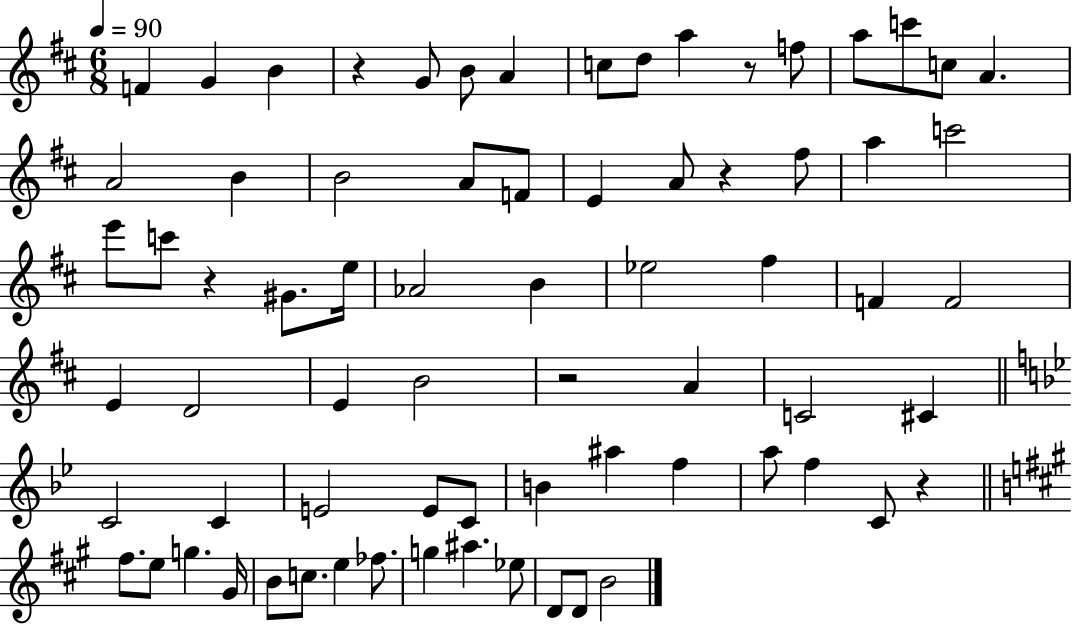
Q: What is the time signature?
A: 6/8